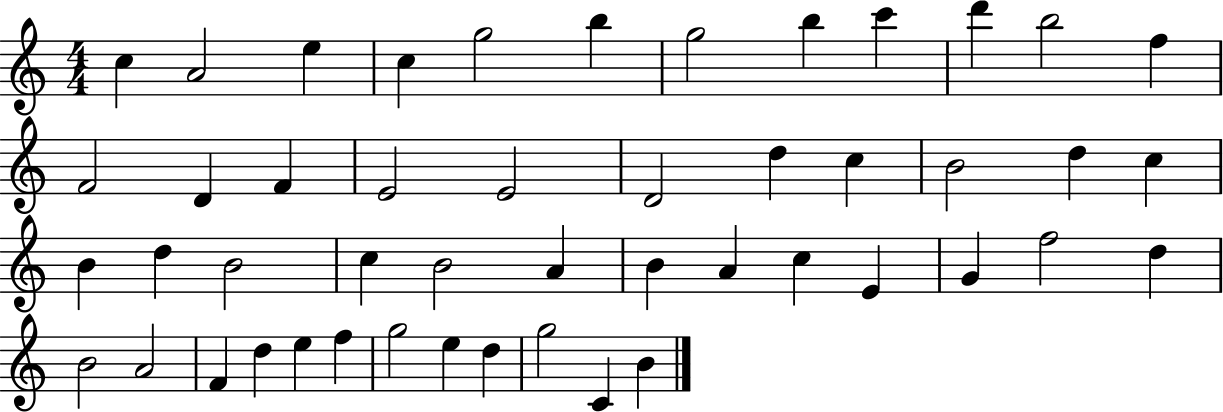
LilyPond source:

{
  \clef treble
  \numericTimeSignature
  \time 4/4
  \key c \major
  c''4 a'2 e''4 | c''4 g''2 b''4 | g''2 b''4 c'''4 | d'''4 b''2 f''4 | \break f'2 d'4 f'4 | e'2 e'2 | d'2 d''4 c''4 | b'2 d''4 c''4 | \break b'4 d''4 b'2 | c''4 b'2 a'4 | b'4 a'4 c''4 e'4 | g'4 f''2 d''4 | \break b'2 a'2 | f'4 d''4 e''4 f''4 | g''2 e''4 d''4 | g''2 c'4 b'4 | \break \bar "|."
}